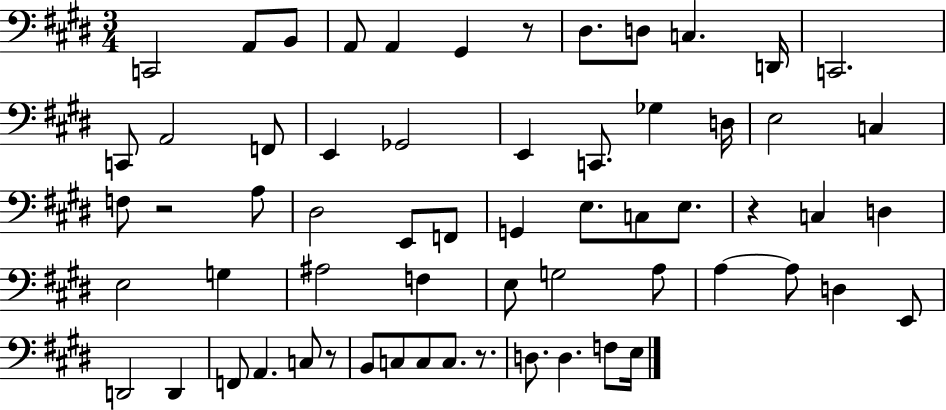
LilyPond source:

{
  \clef bass
  \numericTimeSignature
  \time 3/4
  \key e \major
  c,2 a,8 b,8 | a,8 a,4 gis,4 r8 | dis8. d8 c4. d,16 | c,2. | \break c,8 a,2 f,8 | e,4 ges,2 | e,4 c,8. ges4 d16 | e2 c4 | \break f8 r2 a8 | dis2 e,8 f,8 | g,4 e8. c8 e8. | r4 c4 d4 | \break e2 g4 | ais2 f4 | e8 g2 a8 | a4~ a8 d4 e,8 | \break d,2 d,4 | f,8 a,4. c8 r8 | b,8 c8 c8 c8. r8. | d8. d4. f8 e16 | \break \bar "|."
}